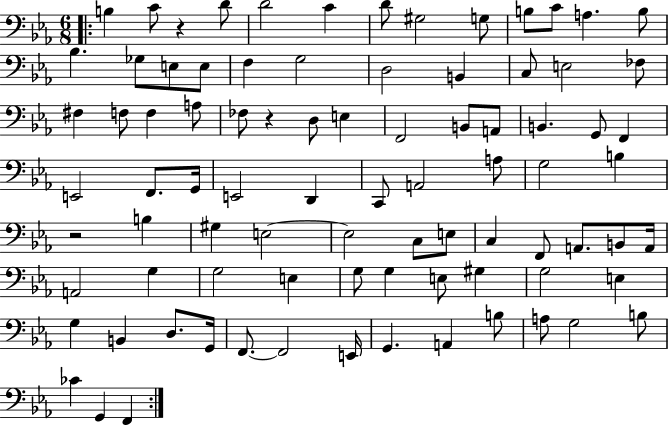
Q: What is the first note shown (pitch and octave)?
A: B3